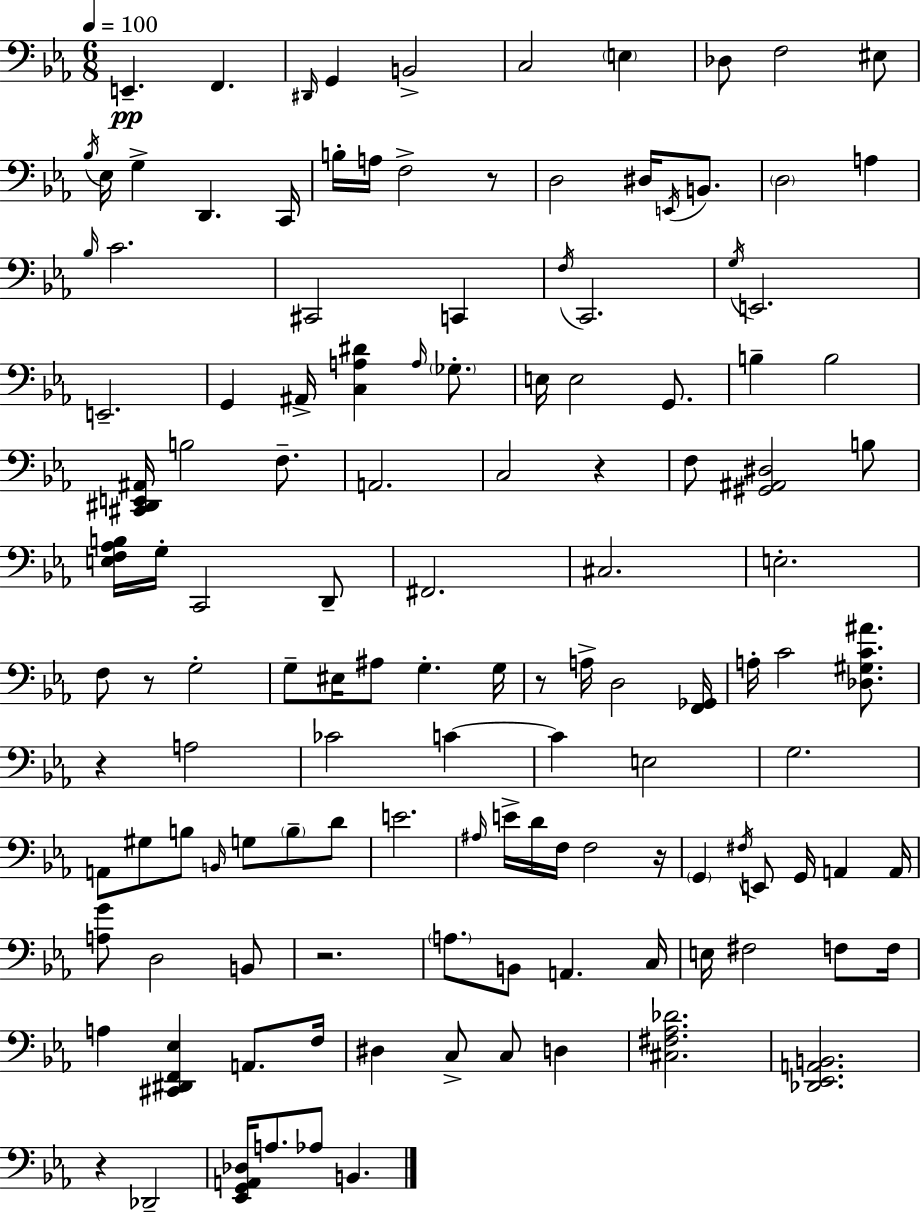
{
  \clef bass
  \numericTimeSignature
  \time 6/8
  \key c \minor
  \tempo 4 = 100
  e,4.--\pp f,4. | \grace { dis,16 } g,4 b,2-> | c2 \parenthesize e4 | des8 f2 eis8 | \break \acciaccatura { bes16 } ees16 g4-> d,4. c,16 | b16-. a16 f2-> r8 | d2 dis16 \acciaccatura { e,16 } b,8. | \parenthesize d2 a4 | \break \grace { bes16 } c'2. | cis,2 c,4 | \acciaccatura { f16 } c,2. | \acciaccatura { g16 } e,2. | \break e,2.-- | g,4 ais,16-> <c a dis'>4 \grace { a16 } \parenthesize ges8.-. | e16 e2 g,8. | b4-- b2 | \break <cis, dis, e, ais,>16 b2 f8.-- | a,2. | c2 r4 | f8 <gis, ais, dis>2 b8 | \break <e f aes b>16 g16-. c,2 d,8-- | fis,2. | cis2. | e2.-. | \break f8 r8 g2-. | g8-- eis16 ais8 g4.-. g16 | r8 a16-> d2 <f, ges,>16 | a16-. c'2 <des gis c' ais'>8. | \break r4 a2 | ces'2 c'4~ | c'4 e2 | g2. | \break a,8 gis8 b8 \grace { b,16 } g8 \parenthesize b8-- d'8 | e'2. | \grace { ais16 } e'16-> d'16 f16 f2 r16 | \parenthesize g,4 \acciaccatura { fis16 } e,8 g,16 a,4 a,16 | \break <a g'>8 d2 b,8 | r2. | \parenthesize a8. b,8 a,4. c16 | e16 fis2 f8 f16 | \break a4 <cis, dis, f, ees>4 a,8. f16 | dis4 c8-> c8 d4 | <cis fis aes des'>2. | <des, ees, a, b,>2. | \break r4 des,2-- | <ees, g, a, des>16 a8. aes8 b,4. | \bar "|."
}